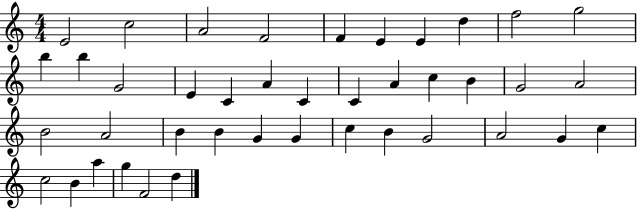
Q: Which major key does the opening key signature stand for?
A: C major